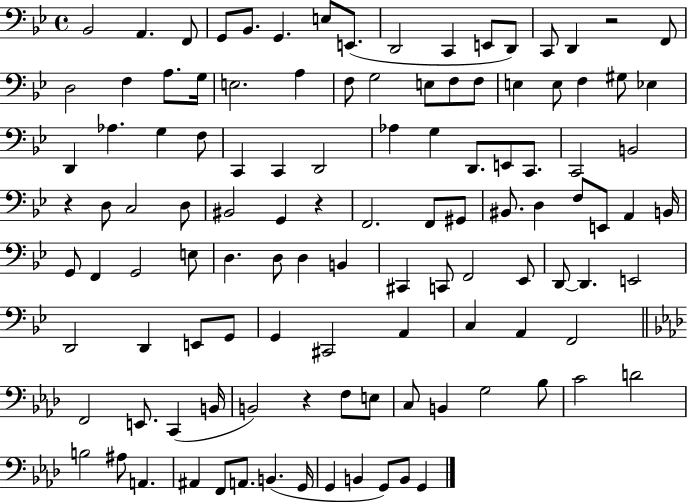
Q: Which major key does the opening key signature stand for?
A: Bb major